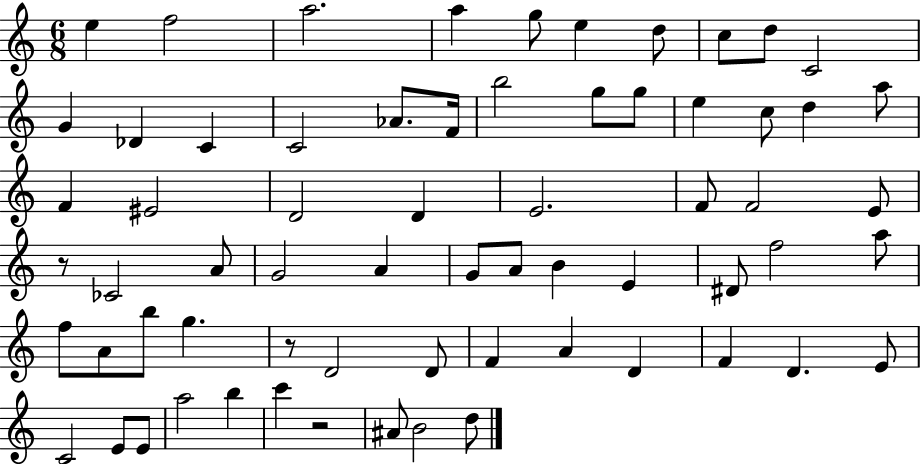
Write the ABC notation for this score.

X:1
T:
M:6/8
L:1/8
K:C
e2 f4 | a6 | a2 g e2 d | c d C4 |
G2 _D2 C2 | C4 _A3/2 F/2 | b4 g g | e2 c d2 a |
F2 ^E4 | D4 D2 | E6 | F F4 E |
z _C4 A | G4 A2 | G A B2 E2 | ^D f4 a |
f A b g3 | z D4 D | F2 A2 D2 | F2 D3 E |
C4 E E | a4 b2 | c'2 z4 | ^A B4 d |]